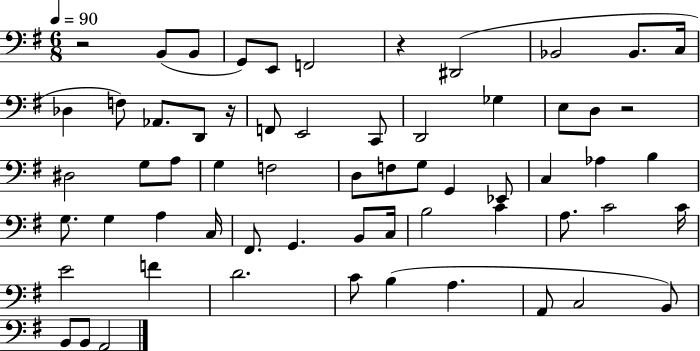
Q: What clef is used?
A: bass